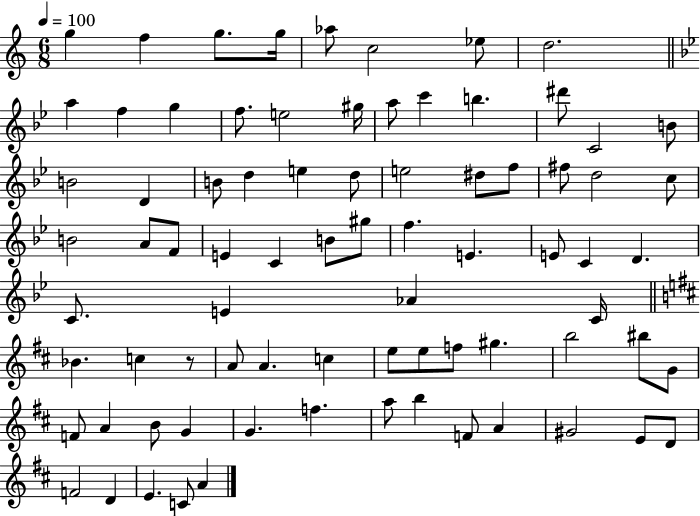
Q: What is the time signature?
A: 6/8